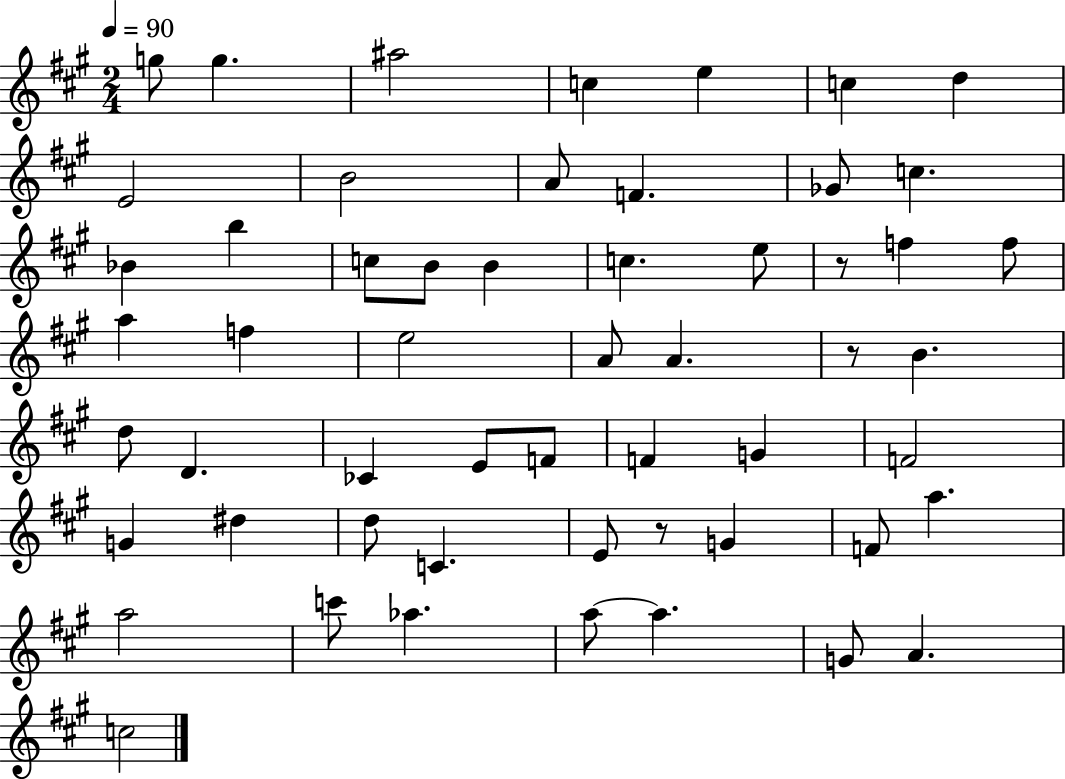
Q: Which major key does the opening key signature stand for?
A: A major